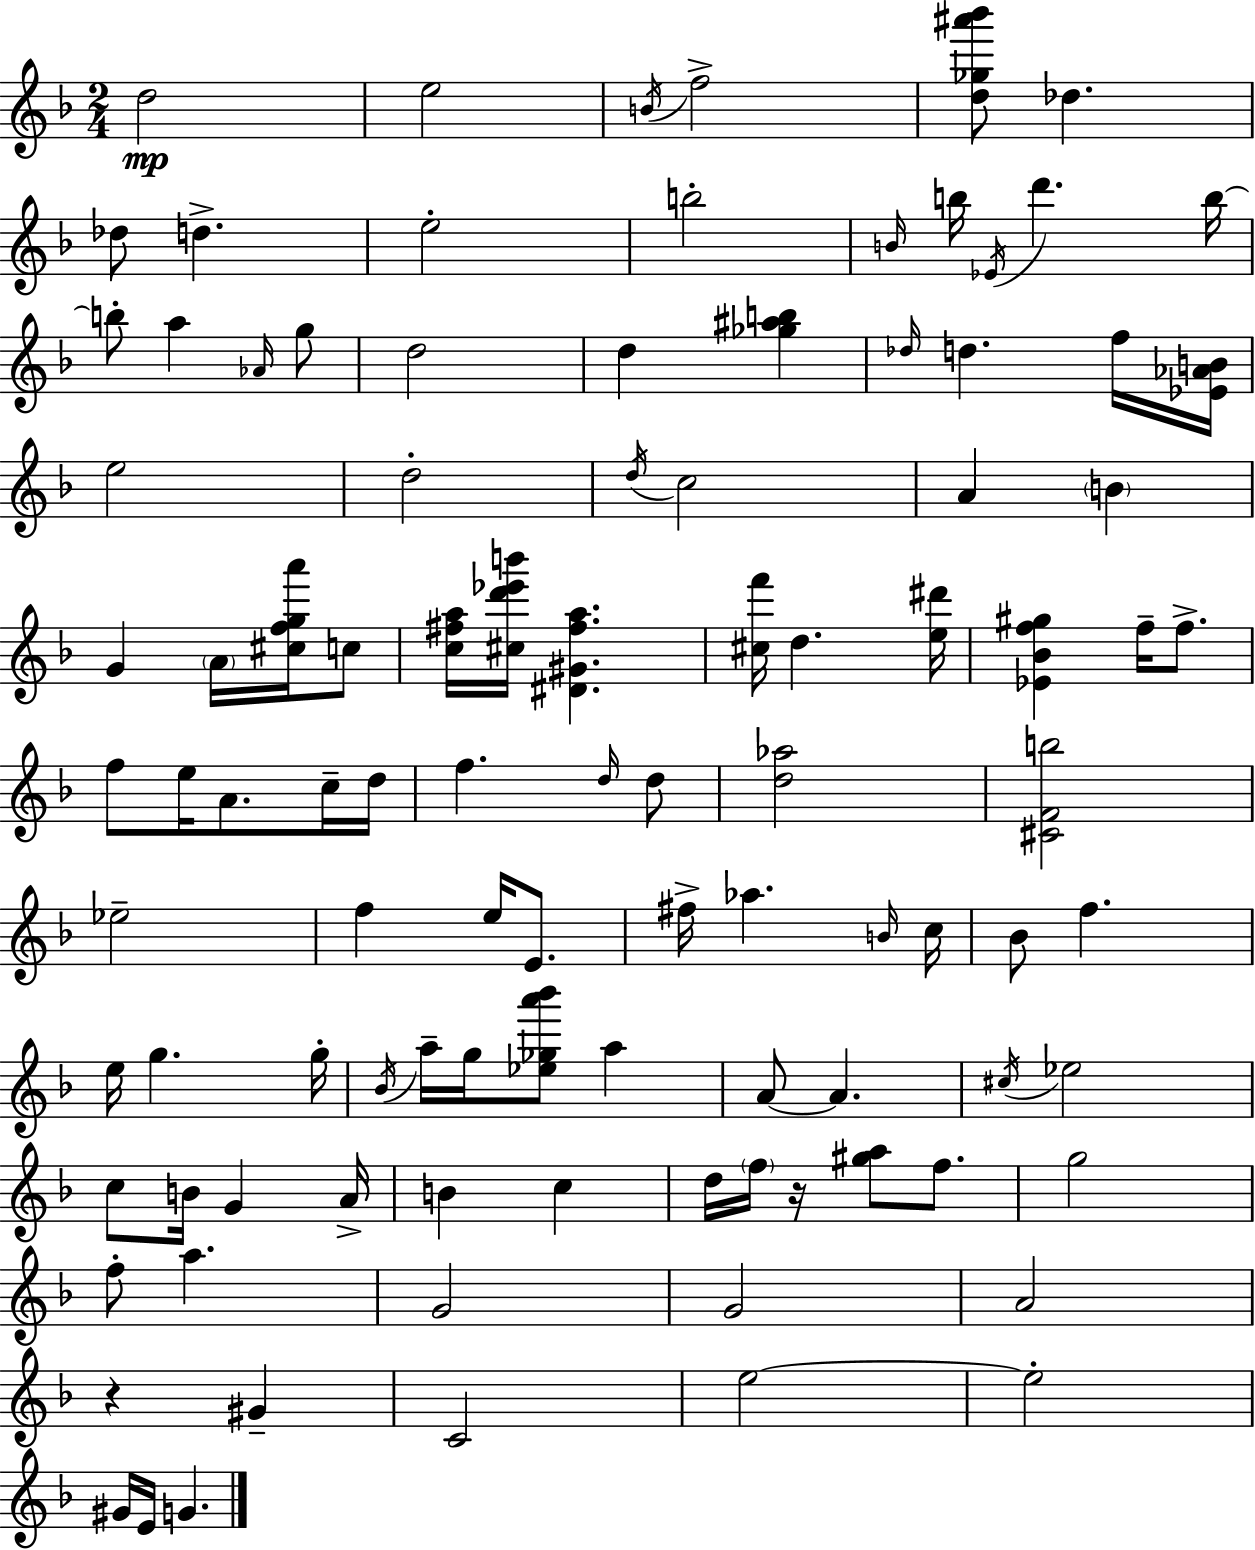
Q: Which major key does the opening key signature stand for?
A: F major